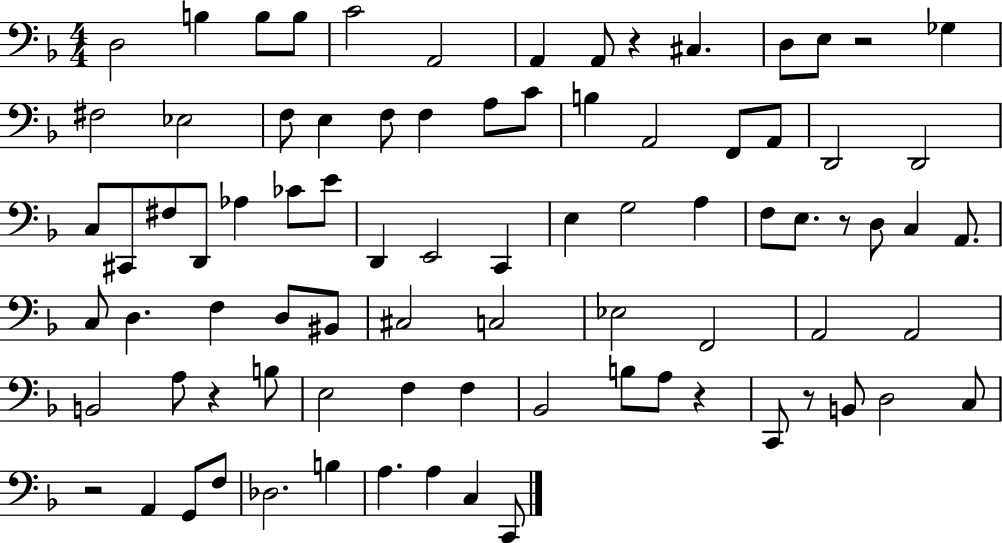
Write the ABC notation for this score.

X:1
T:
M:4/4
L:1/8
K:F clef=bass
D,4 =B,2 =B, =B, | C4 A,,4 | A,,2 A,, z2 ^C,3 | D, E, z4 _G,2 |
^F,4 _E,4 | F, E,2 F, F,2 A, C | =B,2 A,,4 F,, A,, | D,,4 D,,4 |
C, ^C,, ^F, D,, _A,2 _C E | D,,2 E,,4 C,,2 | E,2 G,4 A,2 | F, E,3/2 z D, C,2 A,,3/2 |
C, D,3 F,2 D, ^B,, | ^C,4 =C,4 | _E,4 F,,4 | A,,4 A,,4 |
=B,,4 A, z2 =B, | E,4 F,2 F,2 | B,,4 =B, A, z2 | C,, z =B,, D,4 C, |
z4 A,,2 G,, F, | _D,6 =B,2 | A,3 A,2 C,2 C,, |]